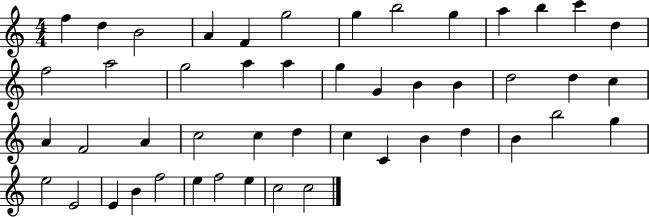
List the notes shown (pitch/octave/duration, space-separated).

F5/q D5/q B4/h A4/q F4/q G5/h G5/q B5/h G5/q A5/q B5/q C6/q D5/q F5/h A5/h G5/h A5/q A5/q G5/q G4/q B4/q B4/q D5/h D5/q C5/q A4/q F4/h A4/q C5/h C5/q D5/q C5/q C4/q B4/q D5/q B4/q B5/h G5/q E5/h E4/h E4/q B4/q F5/h E5/q F5/h E5/q C5/h C5/h